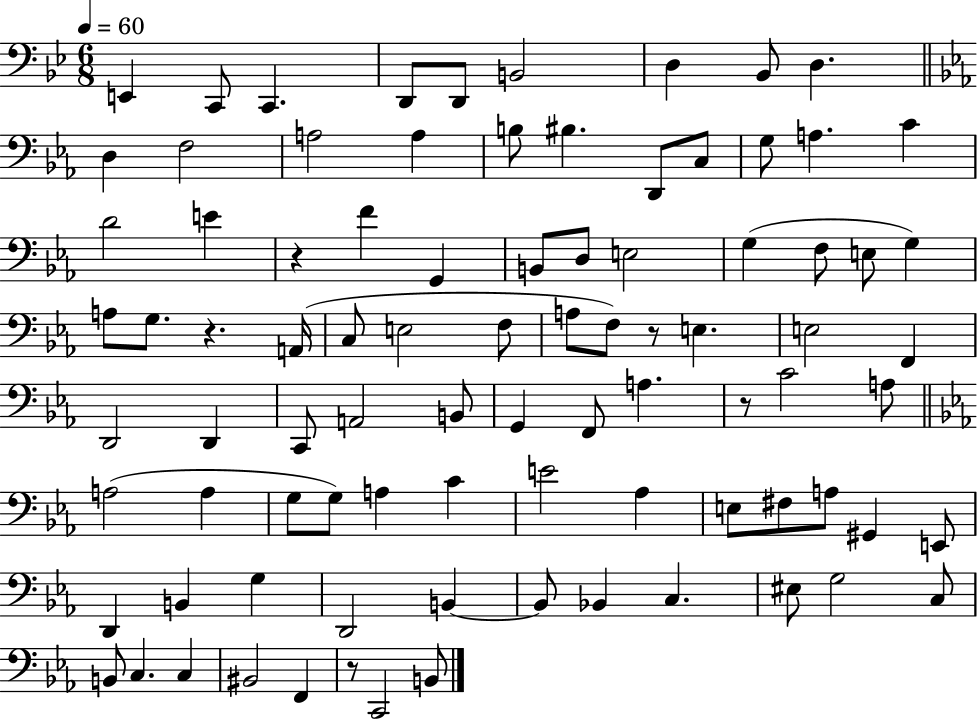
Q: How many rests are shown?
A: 5